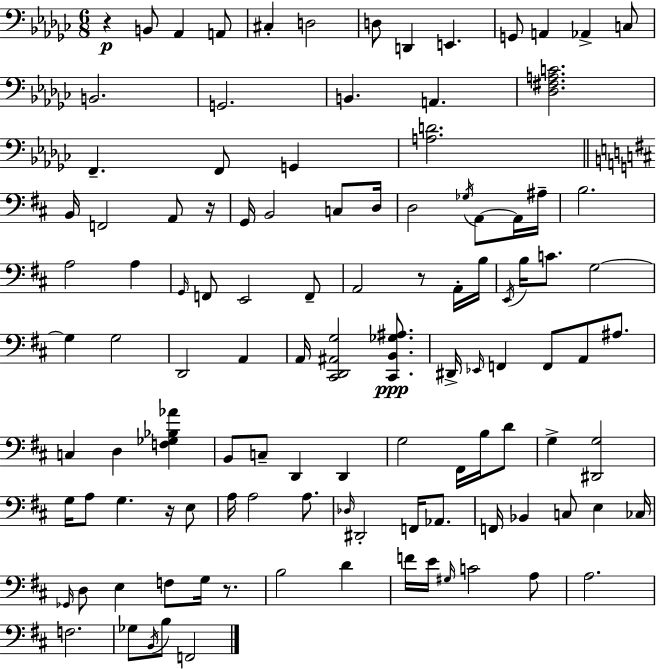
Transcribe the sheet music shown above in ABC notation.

X:1
T:
M:6/8
L:1/8
K:Ebm clef=bass
!p!z2 =B,, A,,2 =A,, | .^C,2 =D,4 | =D, =D,,2 =E,,3 | =G,, =A,,2 !accent!_A,,2 =C, |
=B,,6 | =G,,6 | =B,,3 =A,,3 | [D,^F,=A,=C]6 |
!tenuto!F,,3 F,, =G,,2 | [=A,=D]6 ||
K:D clef=bass
B,,/2 =F,,4 A,, z/2 | G,,/2 B,,4 =C, D,/2 | D,4 {/_G,/2} A,,- A,,/2 !tenuto!^A,/2 | B,6 |
A,4 A,2 | {G,,/2} =F,, E,,4 !tenuto!=F,, | A,,4 z .A,,/2 B,/2 | {/E,,/2} B,/2 =C3/2 G,4- |
G,2 G,4 | D,,4 A,,2 | A,,/2 [C,,D,,^A,,G,]4 !ppp![C,,B,,_G,^A,]3/2 | !accent!^D,,/2 {_E,,/2} =F,,2 =F,, A,, ^A,3/2 |
=C,2 D,2 [=F,_G,_B,_A]2 | B,, !tenuto!=C, D,,2 D,,2 | G,4 F,,/2 B,/2 D | !accent!G,2 [^D,,G,]4 |
G,/2 A, G,3 z/2 E, | A,/2 A,4 A,3/2 | {_D,/2} .^D,,4 =F,,/2 _A,,3/2 | =F,,/2 _B,,2 =C, E,2 _C,/2 |
{_G,,/2} D, E,2 =F, =G,/2 z3/2 | B,4 D2 | =F/2 E/2 {^G,/2} =C4 A, | A,6 |
=F,6 | _G, {/B,,/2} B, =F,,4 |]